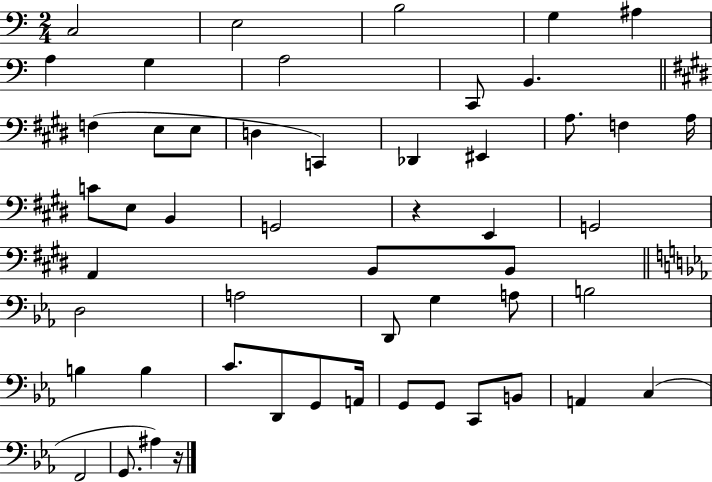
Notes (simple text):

C3/h E3/h B3/h G3/q A#3/q A3/q G3/q A3/h C2/e B2/q. F3/q E3/e E3/e D3/q C2/q Db2/q E#2/q A3/e. F3/q A3/s C4/e E3/e B2/q G2/h R/q E2/q G2/h A2/q B2/e B2/e D3/h A3/h D2/e G3/q A3/e B3/h B3/q B3/q C4/e. D2/e G2/e A2/s G2/e G2/e C2/e B2/e A2/q C3/q F2/h G2/e. A#3/q R/s